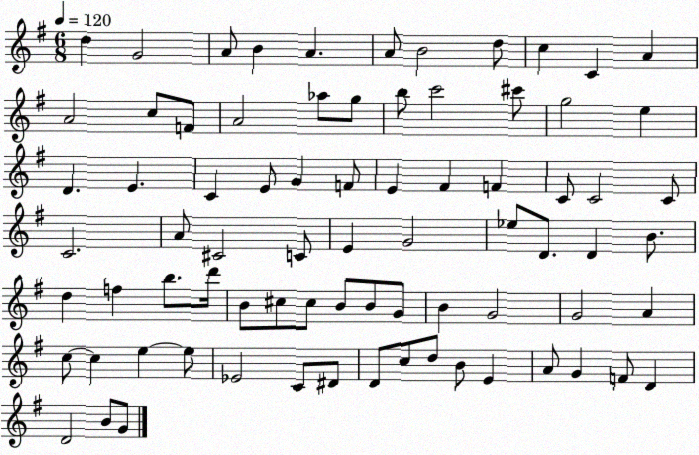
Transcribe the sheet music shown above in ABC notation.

X:1
T:
M:6/8
L:1/8
Q:1/4=120
K:G
d2 G4 | A B2 A3 | A B4 d | c2 C2 A2 |
A4 c =F | A4 _a g | b c'4 ^c' | g4 e2 |
D3 E3 | C2 E G2 =F | E2 F2 =F2 | C C4 C |
C6 | A ^C4 =C | E2 G4 | _e D3/2 D2 B3/2 |
d2 =f2 b3/2 d'/2 | B ^c ^c B B G | B2 G4 | G4 A2 |
c- c2 e2- e | _E4 C ^D | D c d B E2 | A G2 =F D2 |
D4 B G |]